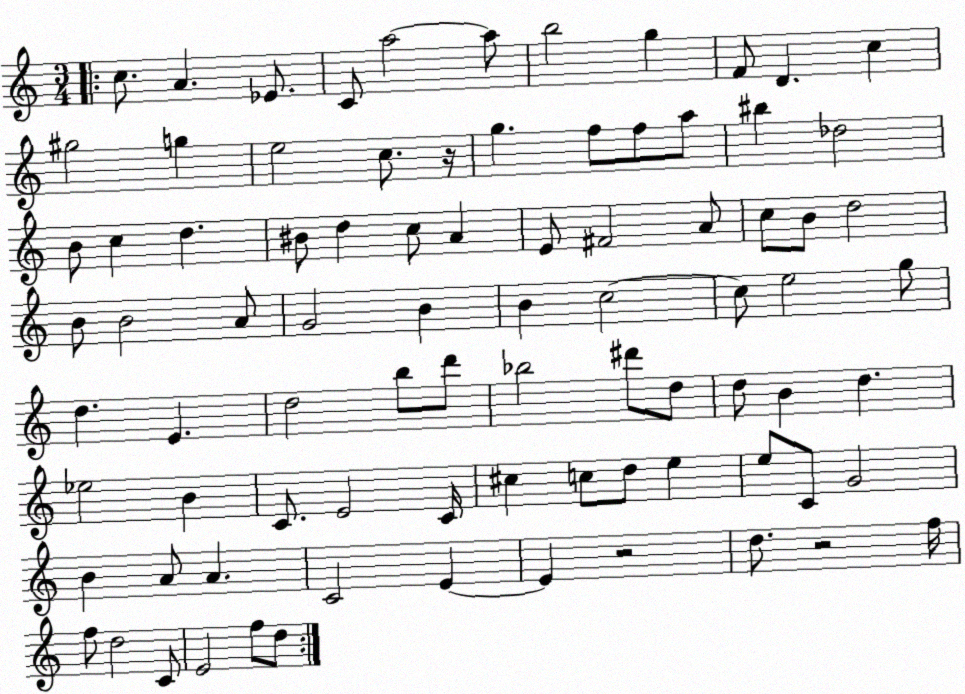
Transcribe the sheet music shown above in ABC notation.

X:1
T:
M:3/4
L:1/8
K:C
|: c3/2 A3 _E3/2 | C a4- a | b4 g2 | F D3 c2 |
^g4 =g2 | e4 c3/2 z/2 | g3 f f a | ^b2 _d4 |
B c2 d3 | ^B d2 c A2 | E ^F4 A | c B d4 |
B B4 A | G4 B2 | B2 c4- | c e4 g |
d3 E3 | d4 b d' | _b4 ^d' =d | d B2 d3 |
_e4 B2 | C3/2 E4 C/2 | ^c2 =c d e2 | e C G4 |
B2 A A3 | C4 E2- | E2 z4 | d3/2 z4 f/2 |
f d4 C | E4 f d :|